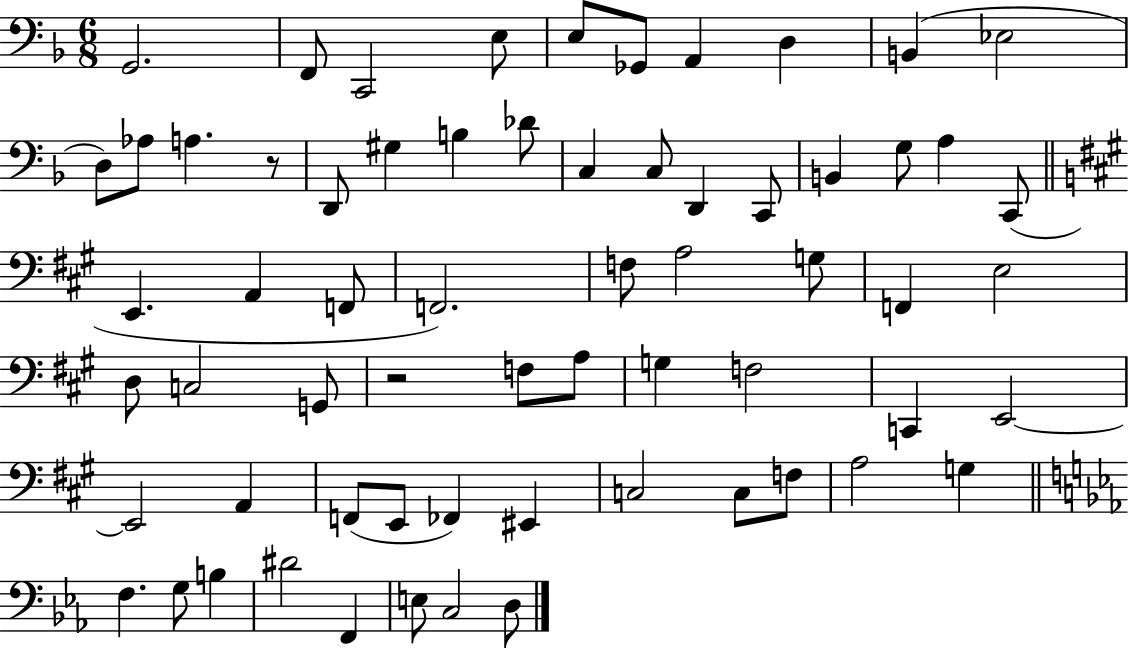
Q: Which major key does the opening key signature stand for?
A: F major